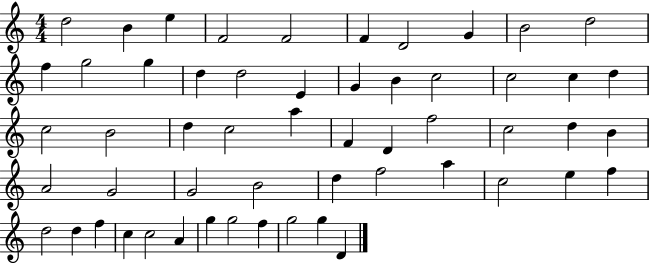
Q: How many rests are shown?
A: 0